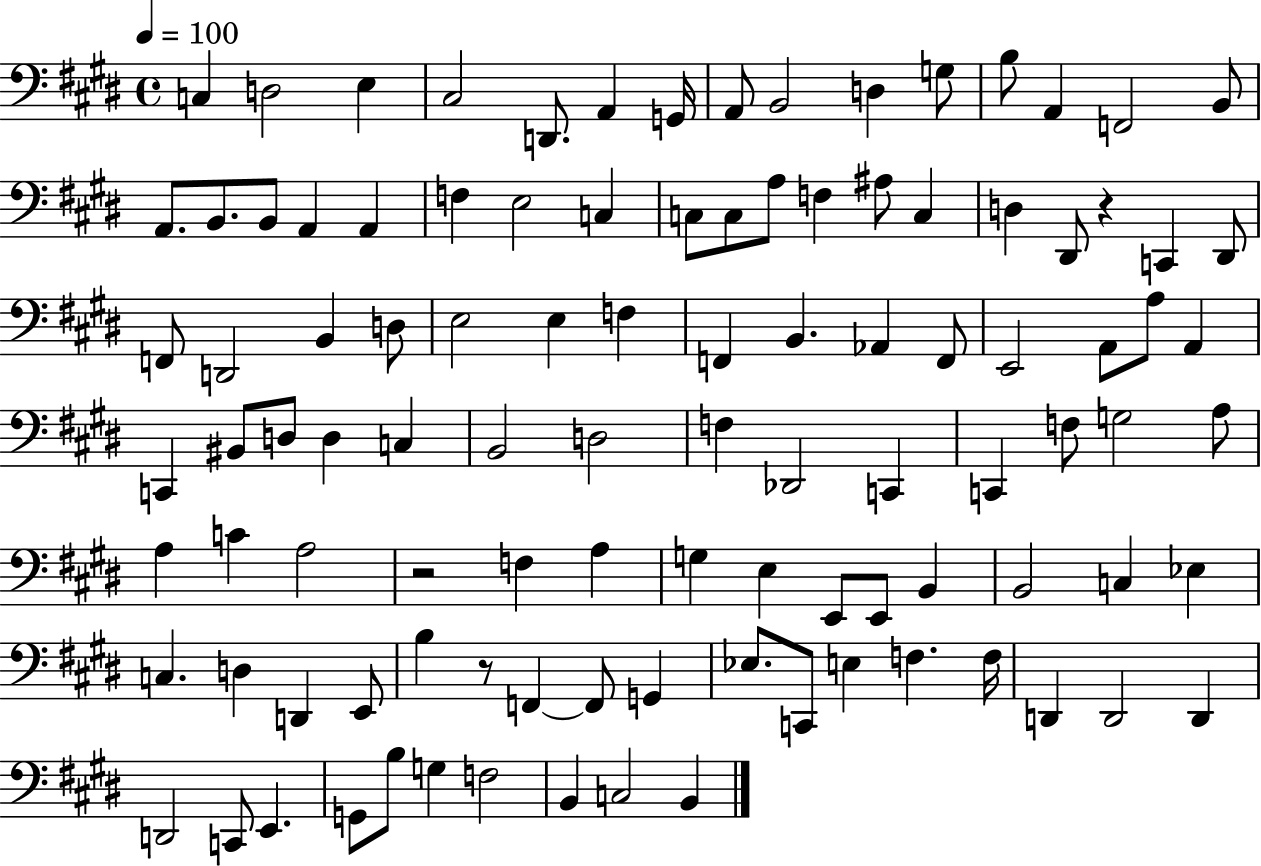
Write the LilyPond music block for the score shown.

{
  \clef bass
  \time 4/4
  \defaultTimeSignature
  \key e \major
  \tempo 4 = 100
  c4 d2 e4 | cis2 d,8. a,4 g,16 | a,8 b,2 d4 g8 | b8 a,4 f,2 b,8 | \break a,8. b,8. b,8 a,4 a,4 | f4 e2 c4 | c8 c8 a8 f4 ais8 c4 | d4 dis,8 r4 c,4 dis,8 | \break f,8 d,2 b,4 d8 | e2 e4 f4 | f,4 b,4. aes,4 f,8 | e,2 a,8 a8 a,4 | \break c,4 bis,8 d8 d4 c4 | b,2 d2 | f4 des,2 c,4 | c,4 f8 g2 a8 | \break a4 c'4 a2 | r2 f4 a4 | g4 e4 e,8 e,8 b,4 | b,2 c4 ees4 | \break c4. d4 d,4 e,8 | b4 r8 f,4~ f,8 g,4 | ees8. c,8 e4 f4. f16 | d,4 d,2 d,4 | \break d,2 c,8 e,4. | g,8 b8 g4 f2 | b,4 c2 b,4 | \bar "|."
}